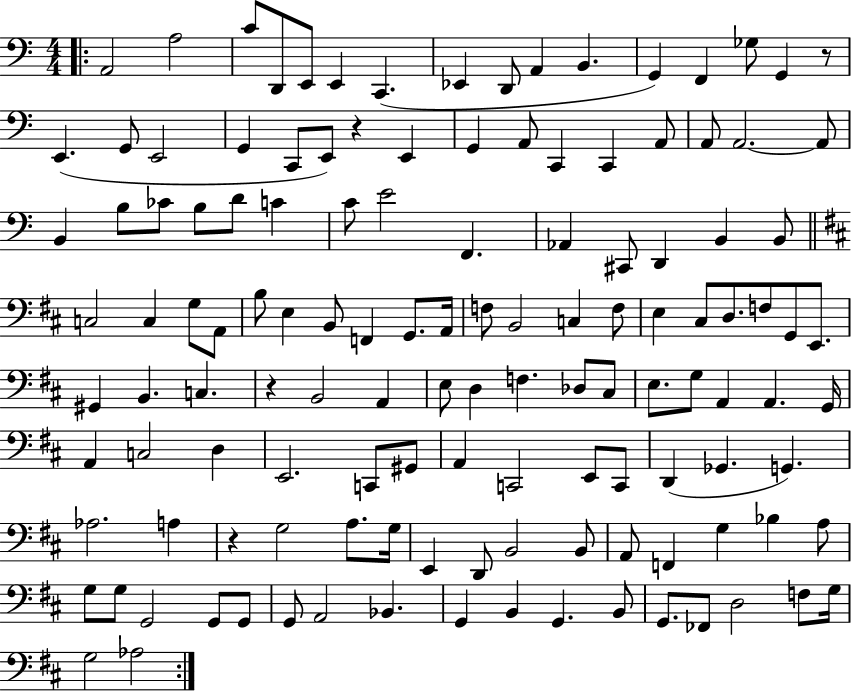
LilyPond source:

{
  \clef bass
  \numericTimeSignature
  \time 4/4
  \key c \major
  \repeat volta 2 { \bar ".|:" a,2 a2 | c'8 d,8 e,8 e,4 c,4.( | ees,4 d,8 a,4 b,4. | g,4) f,4 ges8 g,4 r8 | \break e,4.( g,8 e,2 | g,4 c,8 e,8) r4 e,4 | g,4 a,8 c,4 c,4 a,8 | a,8 a,2.~ a,8 | \break b,4 b8 ces'8 b8 d'8 c'4 | c'8 e'2 f,4. | aes,4 cis,8 d,4 b,4 b,8 | \bar "||" \break \key b \minor c2 c4 g8 a,8 | b8 e4 b,8 f,4 g,8. a,16 | f8 b,2 c4 f8 | e4 cis8 d8. f8 g,8 e,8. | \break gis,4 b,4. c4. | r4 b,2 a,4 | e8 d4 f4. des8 cis8 | e8. g8 a,4 a,4. g,16 | \break a,4 c2 d4 | e,2. c,8 gis,8 | a,4 c,2 e,8 c,8 | d,4( ges,4. g,4.) | \break aes2. a4 | r4 g2 a8. g16 | e,4 d,8 b,2 b,8 | a,8 f,4 g4 bes4 a8 | \break g8 g8 g,2 g,8 g,8 | g,8 a,2 bes,4. | g,4 b,4 g,4. b,8 | g,8. fes,8 d2 f8 g16 | \break g2 aes2 | }
}